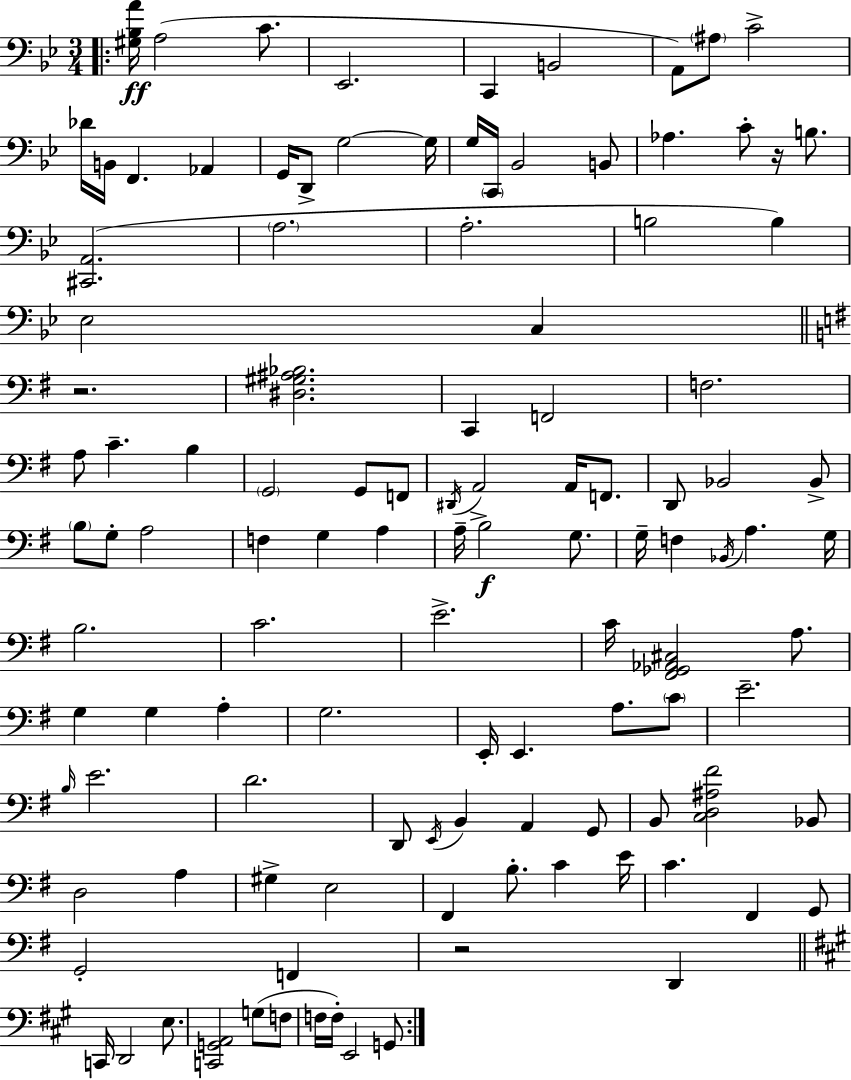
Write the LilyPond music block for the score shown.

{
  \clef bass
  \numericTimeSignature
  \time 3/4
  \key g \minor
  \repeat volta 2 { \bar ".|:" <gis bes a'>16\ff a2( c'8. | ees,2. | c,4 b,2 | a,8) \parenthesize ais8 c'2-> | \break des'16 b,16 f,4. aes,4 | g,16 d,8-> g2~ g16 | g16 \parenthesize c,16 bes,2 b,8 | aes4. c'8-. r16 b8. | \break <cis, a,>2.( | \parenthesize a2. | a2.-. | b2 b4) | \break ees2 c4 | \bar "||" \break \key e \minor r2. | <dis gis ais bes>2. | c,4 f,2 | f2. | \break a8 c'4.-- b4 | \parenthesize g,2 g,8 f,8 | \acciaccatura { dis,16 } a,2-> a,16 f,8. | d,8 bes,2 bes,8-> | \break \parenthesize b8 g8-. a2 | f4 g4 a4 | a16-- b2\f g8. | g16-- f4 \acciaccatura { bes,16 } a4. g16 | \break b2. | c'2. | e'2.-> | c'16 <fis, ges, aes, cis>2 a8. | \break g4 g4 a4-. | g2. | e,16-. e,4. a8. \parenthesize c'8 | e'2.-- | \break \grace { b16 } e'2. | d'2. | d,8 \acciaccatura { e,16 } b,4 a,4 g,8 | b,8 <c d ais fis'>2 bes,8 | \break d2 a4 | gis4-> e2 | fis,4 b8.-. c'4 e'16 | c'4. fis,4 g,8 | \break g,2-. f,4 | r2 d,4 | \bar "||" \break \key a \major c,16 d,2 e8. | <c, g, a,>2 g8( f8 | f16 f16-.) e,2 g,8 | }
}